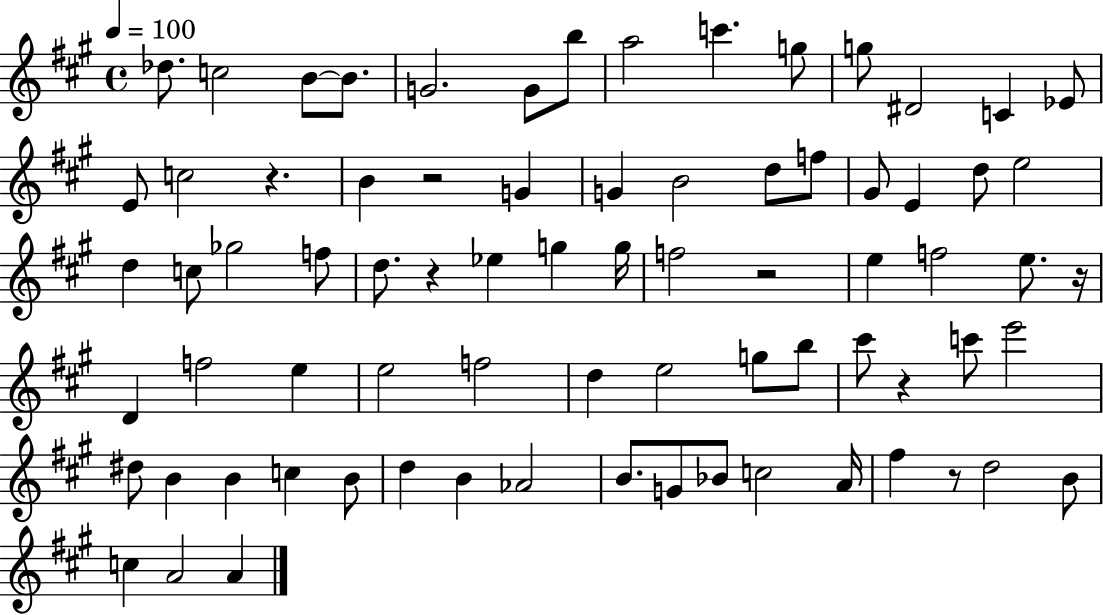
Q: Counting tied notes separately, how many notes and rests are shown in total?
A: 76